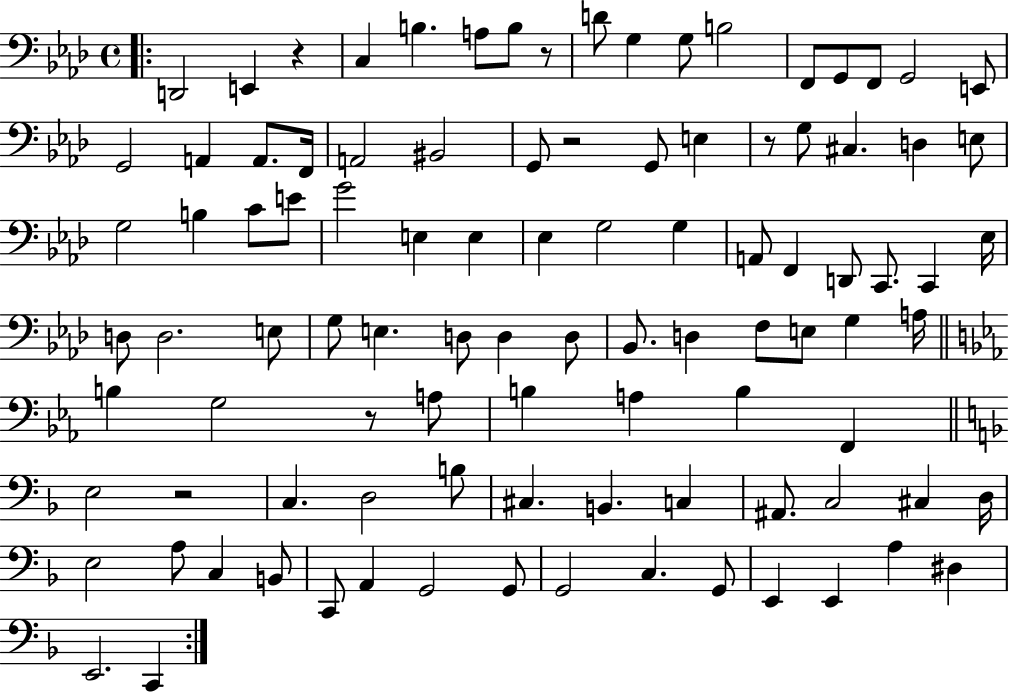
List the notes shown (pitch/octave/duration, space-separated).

D2/h E2/q R/q C3/q B3/q. A3/e B3/e R/e D4/e G3/q G3/e B3/h F2/e G2/e F2/e G2/h E2/e G2/h A2/q A2/e. F2/s A2/h B#2/h G2/e R/h G2/e E3/q R/e G3/e C#3/q. D3/q E3/e G3/h B3/q C4/e E4/e G4/h E3/q E3/q Eb3/q G3/h G3/q A2/e F2/q D2/e C2/e. C2/q Eb3/s D3/e D3/h. E3/e G3/e E3/q. D3/e D3/q D3/e Bb2/e. D3/q F3/e E3/e G3/q A3/s B3/q G3/h R/e A3/e B3/q A3/q B3/q F2/q E3/h R/h C3/q. D3/h B3/e C#3/q. B2/q. C3/q A#2/e. C3/h C#3/q D3/s E3/h A3/e C3/q B2/e C2/e A2/q G2/h G2/e G2/h C3/q. G2/e E2/q E2/q A3/q D#3/q E2/h. C2/q